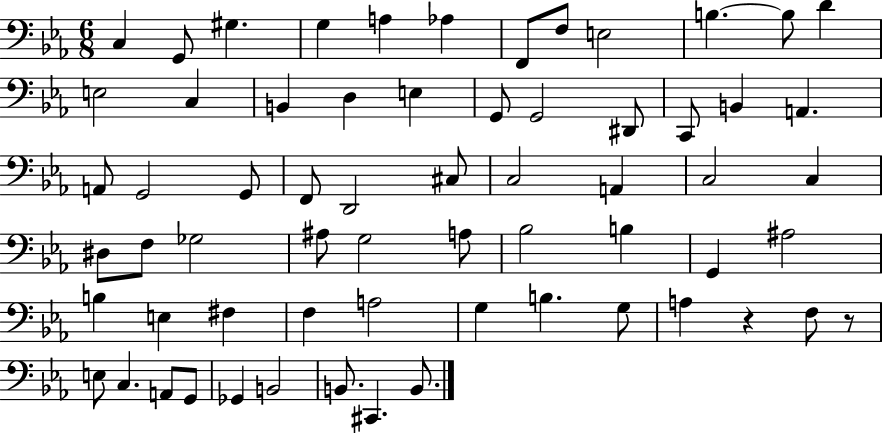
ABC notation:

X:1
T:
M:6/8
L:1/8
K:Eb clef=bass
C,2 G,, ^G,3 | G,2 =A,2 _A,2 | F,, F, =E,4 | =B,3- =B, D2 |
=E,4 C,2 | =B,,2 D,2 =E,2 | G,, G,,4 ^D,, | C,, =B,,2 =A,,3 |
=A,, G,,4 G,, | F,, D,,4 ^C, | C,4 =A,,2 | C,4 C,2 |
^D, F, _G,4 | ^A, G,4 =A, | B,4 =B,2 | G,,2 ^A,4 |
=B,2 =E,2 ^F,2 | F,2 =A,4 | G,2 =B,3 G, | =A,2 z2 F, z |
=E, C,3 =A,, G,, | _G,,2 =B,,4 | =B,,3/2 ^C,,3 =B,,3/2 |]